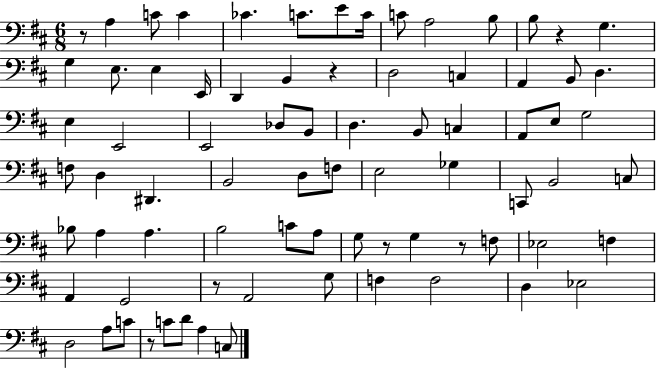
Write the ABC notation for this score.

X:1
T:
M:6/8
L:1/8
K:D clef=bass
z A,2 =C =C2 | _C3 =C3/2 E =C/2 | =C A,4 B, | B, z2 G,3 |
G,2 E,3/2 E,2 E,,/2 | D,,2 B,,2 z2 | D,4 =C,2 | A,,2 B,, D,3 |
E,2 E,,4 | E,,4 _D, B,, | D,3 B,, =C,2 | A,, E, G,4 |
=F, D,2 ^D,,3 | B,,4 D, =F, | E,4 _G,2 | =C,, B,,4 =C, |
_B, A,2 A,3 | B,4 =C A, | G, z G,2 z =F, | _E,4 =F,2 |
A,,2 G,,4 | z A,,4 G, | =F,2 =F,4 | D,2 _E,4 |
D,4 A, =C | z =C D A,2 =C, |]